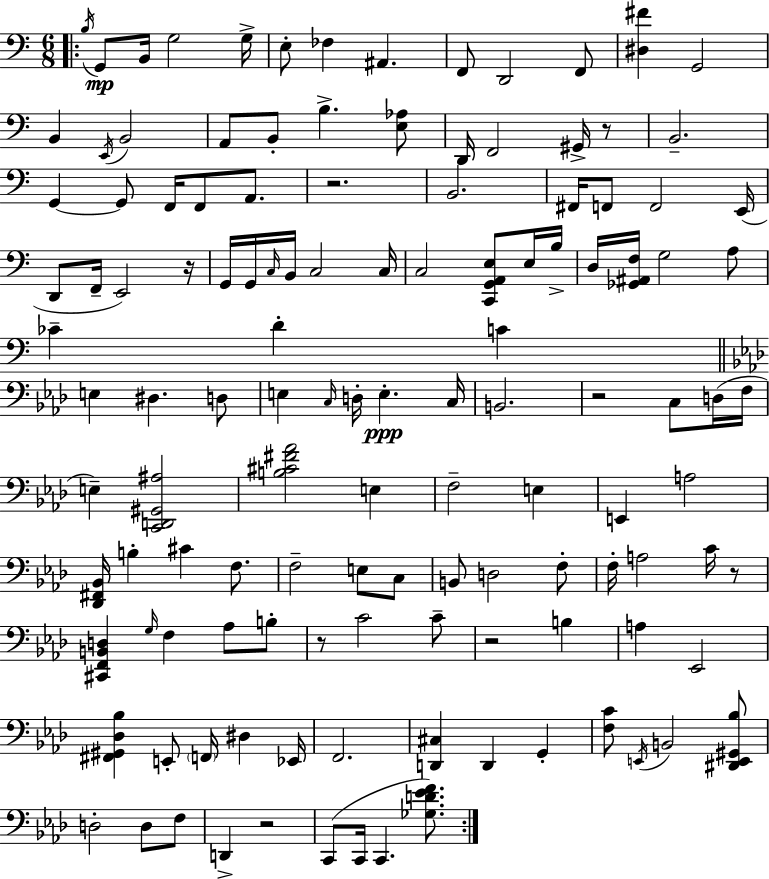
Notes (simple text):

{B3/s} G2/e B2/s G3/h G3/s E3/e Fb3/q A#2/q. F2/e D2/h F2/e [D#3,F#4]/q G2/h B2/q {E2/s} B2/h A2/e B2/e B3/q. [E3,Ab3]/e D2/s F2/h G#2/s R/e B2/h. G2/q G2/e F2/s F2/e A2/e. R/h. B2/h. F#2/s F2/e F2/h E2/s D2/e F2/s E2/h R/s G2/s G2/s {C3/s} B2/s C3/h C3/s C3/h [C2,G2,A2,E3]/e E3/s B3/s D3/s [Gb2,A#2,F3]/s G3/h A3/e Cb4/q D4/q C4/q E3/q D#3/q. D3/e E3/q {C3/s} D3/s E3/q. C3/s B2/h. R/h C3/e D3/s F3/s E3/q [C2,D2,G#2,A#3]/h [B3,C#4,F#4,Ab4]/h E3/q F3/h E3/q E2/q A3/h [Db2,F#2,Bb2]/s B3/q C#4/q F3/e. F3/h E3/e C3/e B2/e D3/h F3/e F3/s A3/h C4/s R/e [C#2,F2,B2,D3]/q {G3/s} F3/q Ab3/e B3/e R/e C4/h C4/e R/h B3/q A3/q Eb2/h [F#2,G#2,Db3,Bb3]/q E2/e F2/s D#3/q Eb2/s F2/h. [D2,C#3]/q D2/q G2/q [F3,C4]/e {E2/s} B2/h [D#2,E2,G#2,Bb3]/e D3/h D3/e F3/e D2/q R/h C2/e C2/s C2/q. [Gb3,D4,Eb4,F4]/e.